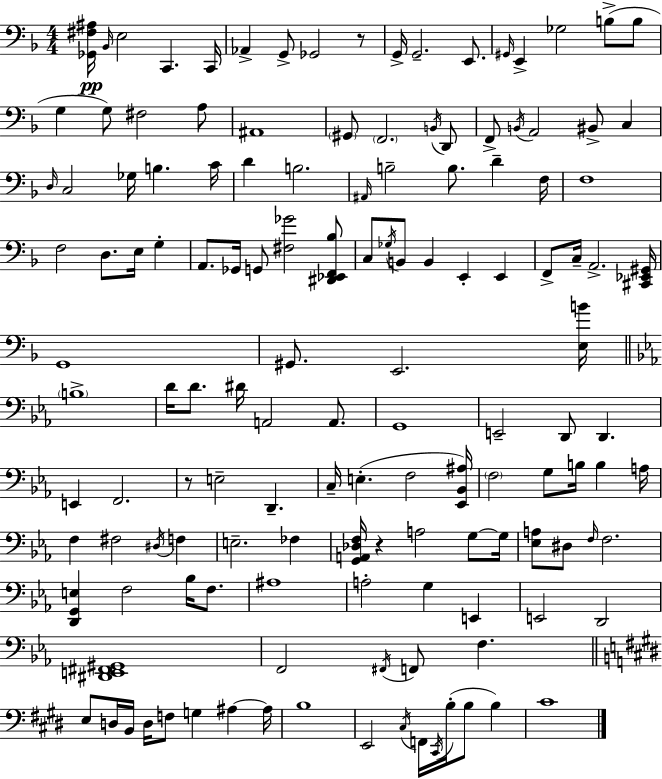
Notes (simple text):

[Gb2,F#3,A#3]/s {Bb2/s} E3/h C2/q. C2/s Ab2/q G2/e Gb2/h R/e G2/s G2/h. E2/e. {G#2/s} E2/q Gb3/h B3/e B3/e G3/q G3/e F#3/h A3/e A#2/w G#2/e F2/h. {B2/s} D2/e F2/e {B2/s} A2/h B#2/e C3/q {D3/s} C3/h Gb3/s B3/q. C4/s D4/q B3/h. {A#2/s} B3/h B3/e. D4/q F3/s F3/w F3/h D3/e. E3/s G3/q A2/e. Gb2/s G2/e [F#3,Gb4]/h [D#2,Eb2,F2,Bb3]/e C3/e {Gb3/s} B2/e B2/q E2/q E2/q F2/e C3/s A2/h. [C#2,Eb2,G#2]/s G2/w G#2/e. E2/h. [E3,B4]/s B3/w D4/s D4/e. D#4/s A2/h A2/e. G2/w E2/h D2/e D2/q. E2/q F2/h. R/e E3/h D2/q. C3/s E3/q. F3/h [Eb2,Bb2,A#3]/s F3/h G3/e B3/s B3/q A3/s F3/q F#3/h {D#3/s} F3/q E3/h. Fb3/q [G2,A2,Db3,F3]/s R/q A3/h G3/e G3/s [Eb3,A3]/e D#3/e {F3/s} F3/h. [D2,G2,E3]/q F3/h Bb3/s F3/e. A#3/w A3/h G3/q E2/q E2/h D2/h [D#2,E2,F#2,G#2]/w F2/h {F#2/s} F2/e F3/q. E3/e D3/s B2/s D3/s F3/e G3/q A#3/q A#3/s B3/w E2/h {C#3/s} F2/s {C#2/s} B3/s B3/e B3/q C#4/w